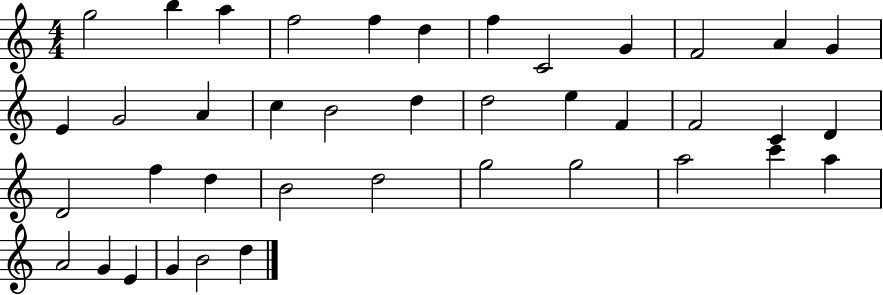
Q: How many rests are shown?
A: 0